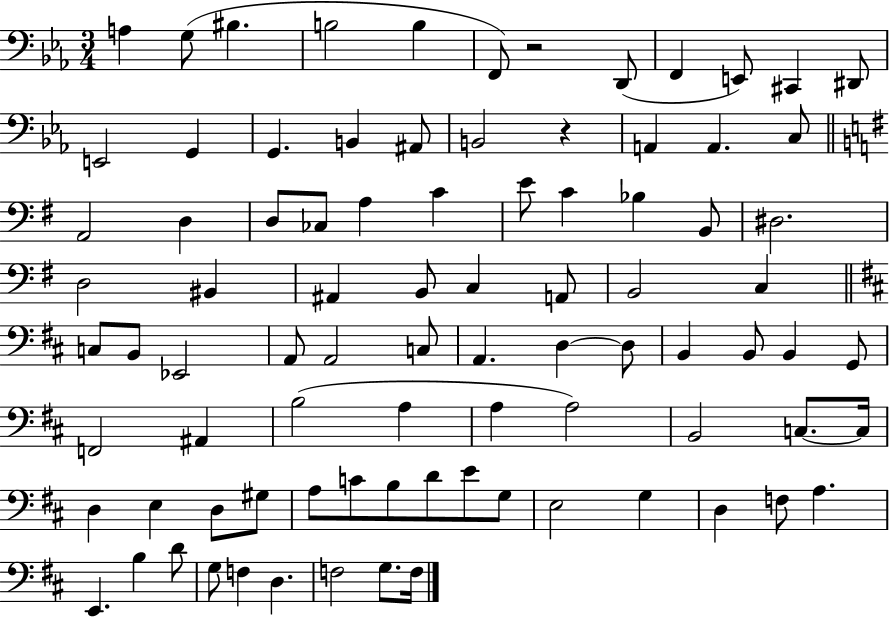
A3/q G3/e B#3/q. B3/h B3/q F2/e R/h D2/e F2/q E2/e C#2/q D#2/e E2/h G2/q G2/q. B2/q A#2/e B2/h R/q A2/q A2/q. C3/e A2/h D3/q D3/e Cb3/e A3/q C4/q E4/e C4/q Bb3/q B2/e D#3/h. D3/h B#2/q A#2/q B2/e C3/q A2/e B2/h C3/q C3/e B2/e Eb2/h A2/e A2/h C3/e A2/q. D3/q D3/e B2/q B2/e B2/q G2/e F2/h A#2/q B3/h A3/q A3/q A3/h B2/h C3/e. C3/s D3/q E3/q D3/e G#3/e A3/e C4/e B3/e D4/e E4/e G3/e E3/h G3/q D3/q F3/e A3/q. E2/q. B3/q D4/e G3/e F3/q D3/q. F3/h G3/e. F3/s